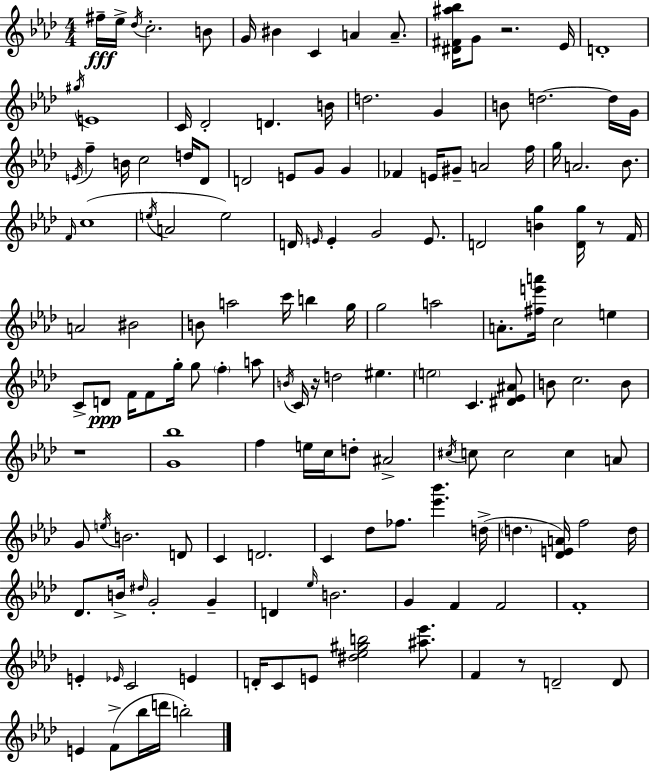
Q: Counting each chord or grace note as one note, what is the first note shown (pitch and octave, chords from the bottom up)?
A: F#5